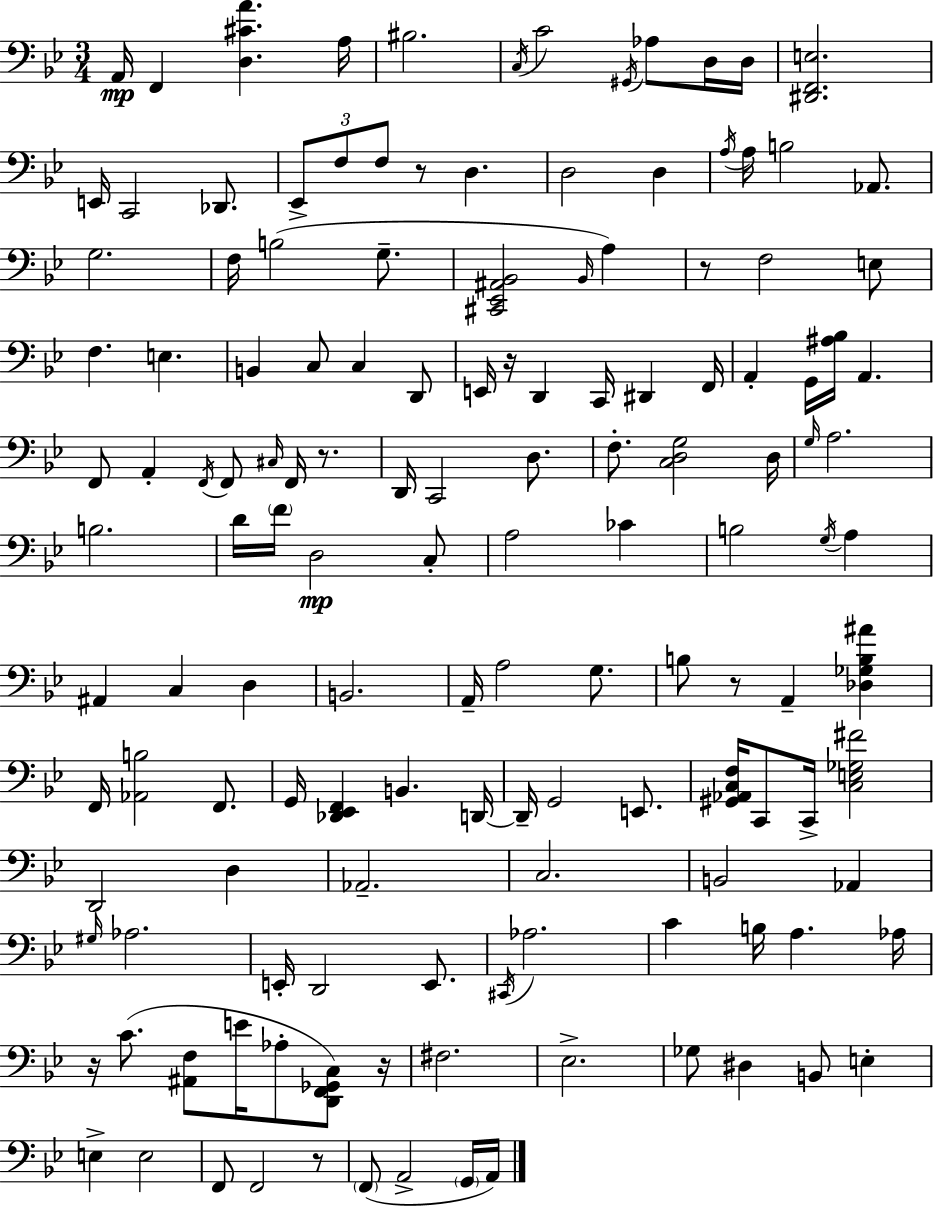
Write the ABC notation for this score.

X:1
T:
M:3/4
L:1/8
K:Gm clef=bass
!mp!A,,/2 F,,2 [D,^CA]3 A,/2 | ^B,6 | {/C,/2} C4 {/^G,,/2} _A, D,/2 D,/2 | [^D,,F,,=E,]6 |
=E,,/2 C,,4 _D,,3/2 | (3!accent!E,, F, F, z D,3 | D,4 D,2 | {/A,/2} A,/2 =B,4 _A,,3/2 |
G,6 | F,/2 (=B,4 !tenuto!G,3/2 | [^C,,E,,^A,,B,,]4 {B,,/2} =A,2) | z F,4 =E, |
F,3 =E,3 | =B,,2 C, C,2 D,, | =E,,/2 z/2 D,,2 C,,/2 ^D,,2 F,,/2 | .A,,2 G,,/2 [^A,B,]/2 =A,,3 |
F,, .A,,2 {/F,,/2} F,, {^C,/2} F,,/2 z3/2 | D,,/2 C,,4 D,3/2 | .F,3/2 [C,D,G,]4 D,/2 | {G,/2} A,6 |
=B,6 | D/2 F/2 !mp!D,4 .C, | A,4 _C2 | =B,4 {/G,/2} A,2 |
^A,,2 C,2 D,2 | =B,,6 | !tenuto!A,,/2 A,4 G,3/2 | =B, z !tenuto!A,,2 [_D,_G,=B,^A]2 |
F,,/2 [_A,,=B,]4 F,,3/2 | G,,/2 [_D,,E,,F,,]2 =B,,3 =D,,/2- | !tenuto!D,,/2 G,,4 =E,,3/2 | [^G,,_A,,C,F,]/2 C,, !accent!C,,/2 [C,=E,_G,^F]4 |
D,,4 D,2 | !tenuto!_A,,6 | C,6 | =B,,4 _A,,2 |
{^G,/2} _A,6 | .=E,,/2 D,,4 =E,,3/2 | {/^C,,/2} _A,6 | C2 =B,/2 A,3 _A,/2 |
z/2 (C3/2 [^A,,F,] =E/2 ._A, [D,,F,,_G,,C,]) z/2 | ^F,6 | !accent!E,6 | _G, ^D,2 =B,, .=E,2 |
!accent!=E,2 =E,4 | F,, F,,4 z | (F,, !accent!A,,4 G,,/2 A,,/2) |]